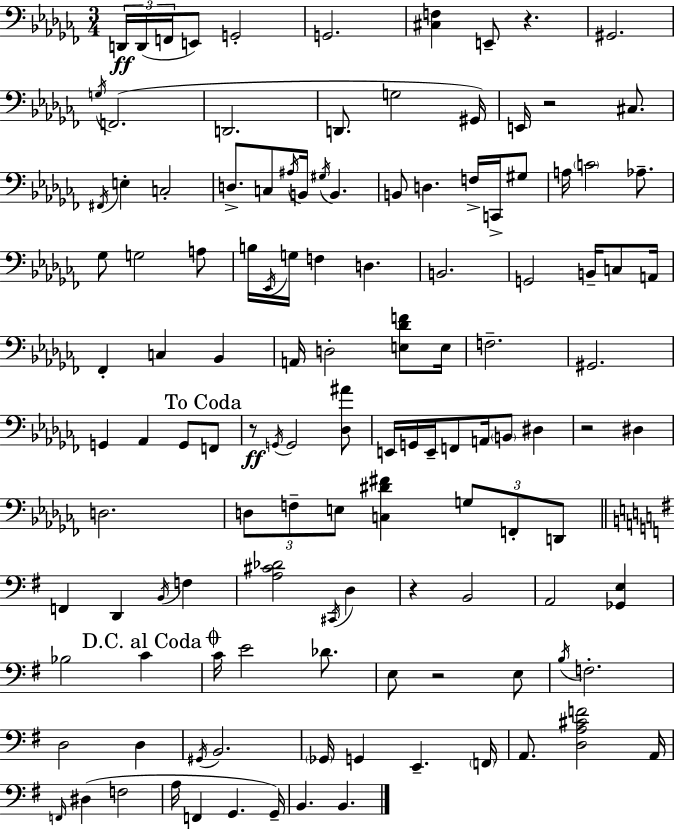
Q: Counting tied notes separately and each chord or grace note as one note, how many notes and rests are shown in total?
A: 124